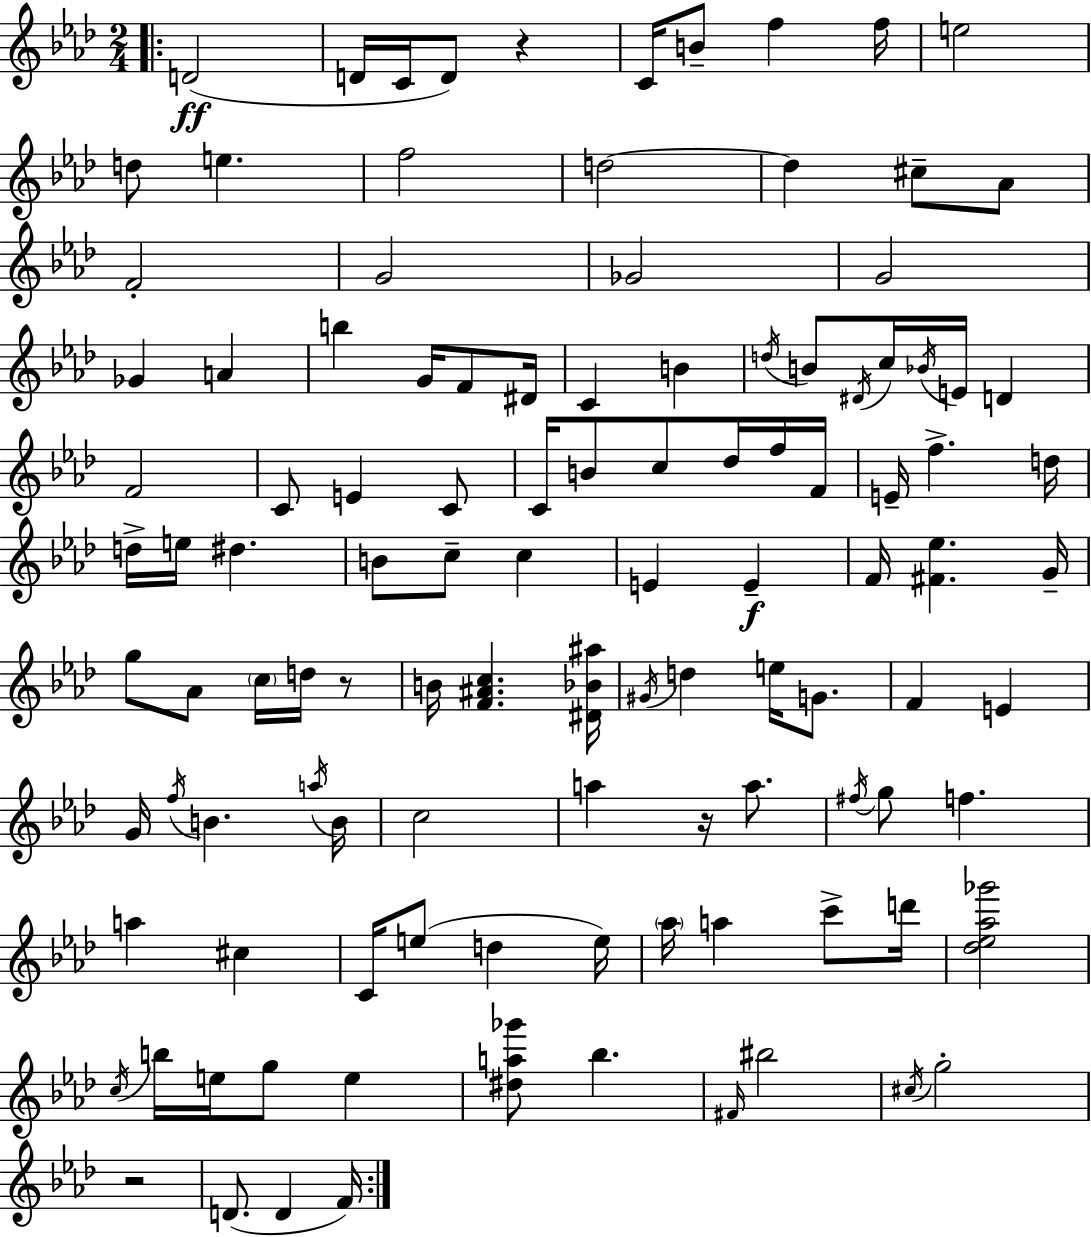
{
  \clef treble
  \numericTimeSignature
  \time 2/4
  \key aes \major
  \repeat volta 2 { \bar ".|:" d'2(\ff | d'16 c'16 d'8) r4 | c'16 b'8-- f''4 f''16 | e''2 | \break d''8 e''4. | f''2 | d''2~ | d''4 cis''8-- aes'8 | \break f'2-. | g'2 | ges'2 | g'2 | \break ges'4 a'4 | b''4 g'16 f'8 dis'16 | c'4 b'4 | \acciaccatura { d''16 } b'8 \acciaccatura { dis'16 } c''16 \acciaccatura { bes'16 } e'16 d'4 | \break f'2 | c'8 e'4 c'8 | c'16 b'8 c''8 des''16 f''16 f'16 | e'16-- f''4.-> d''16 | \break d''16-> e''16 dis''4. | b'8 c''8-- c''4 | e'4 e'4--\f | f'16 <fis' ees''>4. g'16-- | \break g''8 aes'8 \parenthesize c''16 d''16 r8 | b'16 <f' ais' c''>4. <dis' bes' ais''>16 | \acciaccatura { gis'16 } d''4 e''16 g'8. | f'4 e'4 | \break g'16 \acciaccatura { f''16 } b'4. \acciaccatura { a''16 } b'16 | c''2 | a''4 r16 a''8. | \acciaccatura { fis''16 } g''8 f''4. | \break a''4 cis''4 | c'16 e''8( d''4 e''16) | \parenthesize aes''16 a''4 c'''8-> d'''16 | <des'' ees'' aes'' ges'''>2 | \break \acciaccatura { c''16 } b''16 e''16 g''8 e''4 | <dis'' a'' ges'''>8 bes''4. | \grace { fis'16 } bis''2 | \acciaccatura { cis''16 } g''2-. | \break r2 | d'8.( d'4 f'16) | }
}